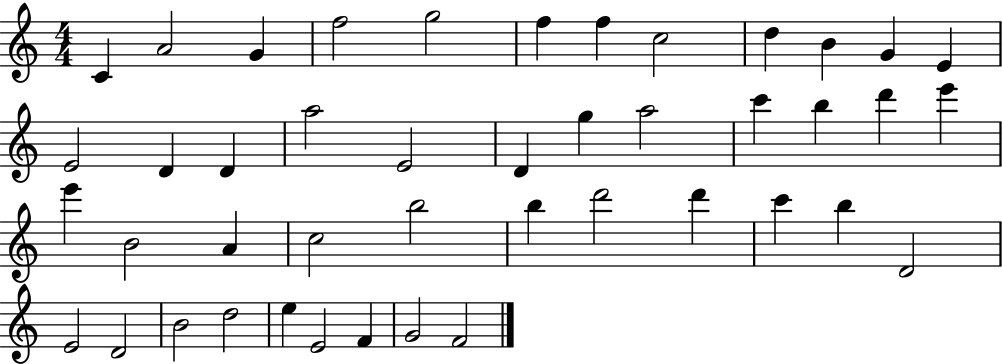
X:1
T:
M:4/4
L:1/8
K:C
C2 A4 G2 | f4 g4 | f2 f2 c4 | d2 B2 G2 E2 |
E4 D2 D2 | a4 E4 | D2 g2 a4 | c'2 b2 d'2 e'2 |
e'2 B4 A2 | c4 b4 | b2 d'4 d'2 | c'2 b2 D4 |
E4 D4 | B4 d4 | e2 E4 F2 | G4 F4 |]